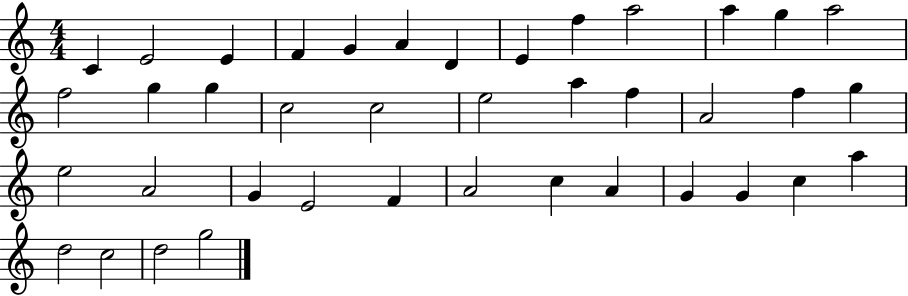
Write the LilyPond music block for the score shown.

{
  \clef treble
  \numericTimeSignature
  \time 4/4
  \key c \major
  c'4 e'2 e'4 | f'4 g'4 a'4 d'4 | e'4 f''4 a''2 | a''4 g''4 a''2 | \break f''2 g''4 g''4 | c''2 c''2 | e''2 a''4 f''4 | a'2 f''4 g''4 | \break e''2 a'2 | g'4 e'2 f'4 | a'2 c''4 a'4 | g'4 g'4 c''4 a''4 | \break d''2 c''2 | d''2 g''2 | \bar "|."
}